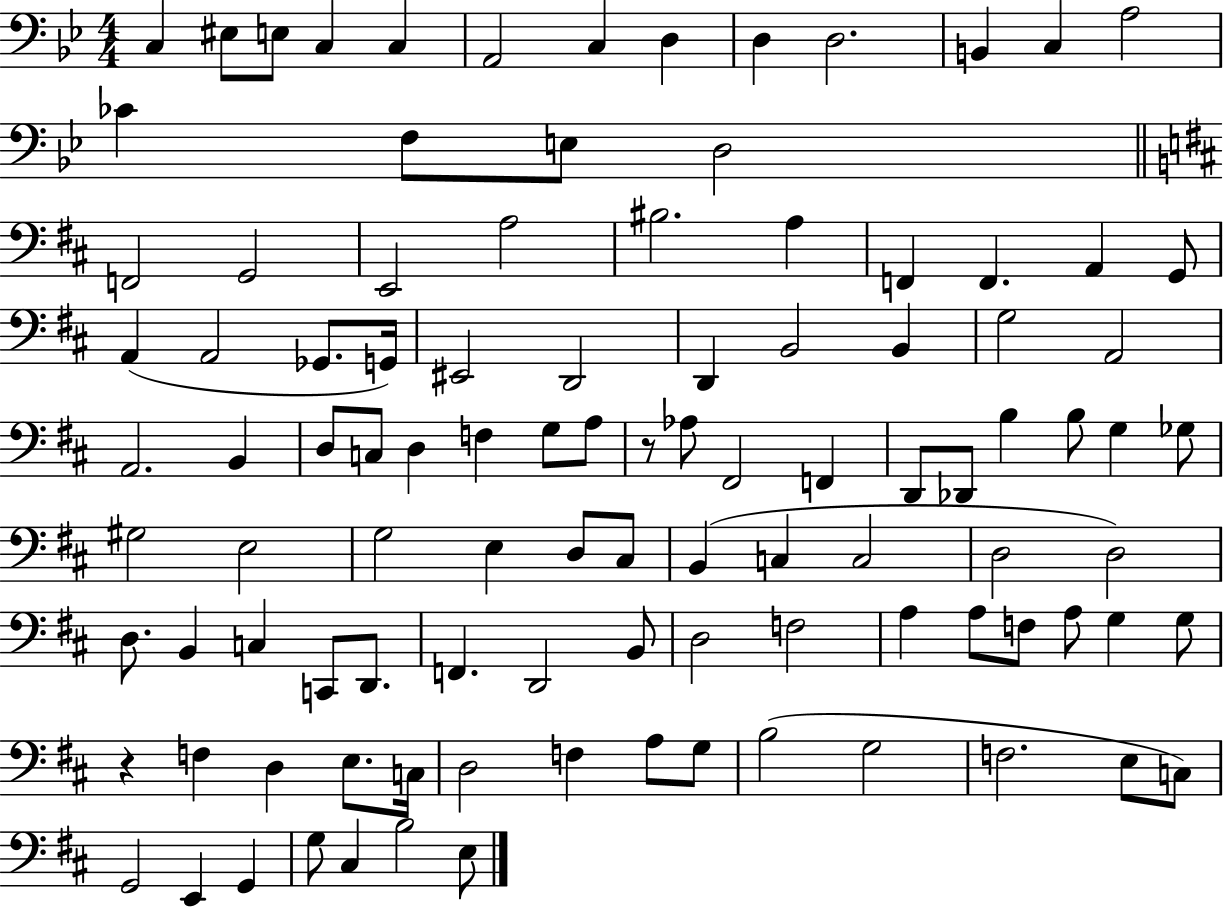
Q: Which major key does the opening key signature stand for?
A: Bb major